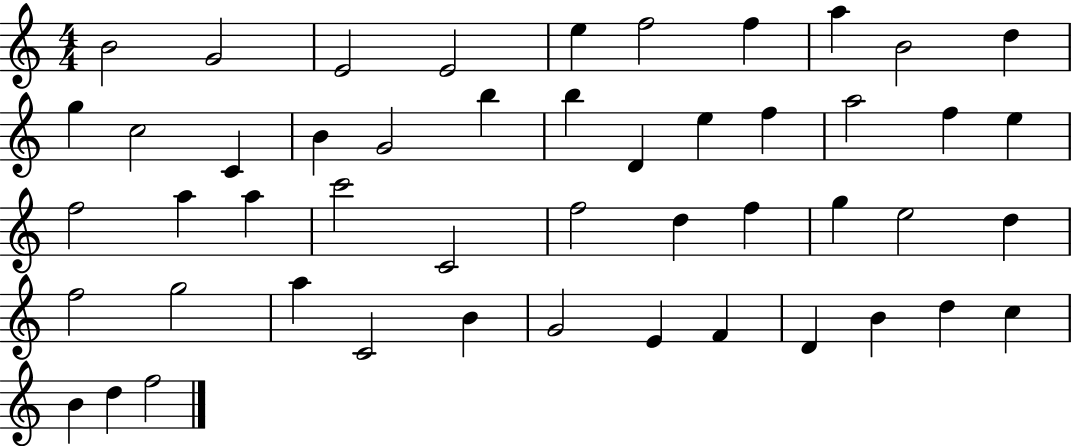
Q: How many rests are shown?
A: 0